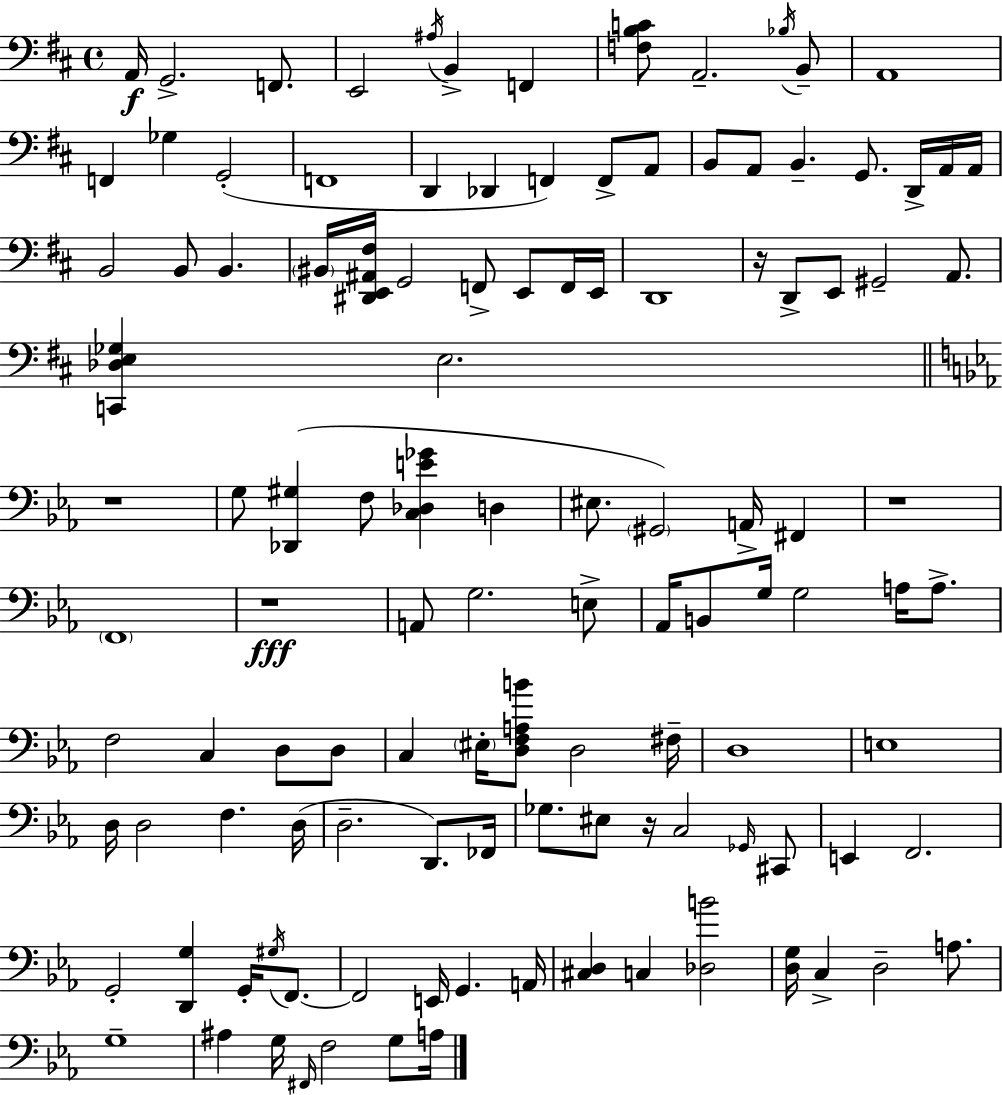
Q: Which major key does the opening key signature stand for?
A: D major